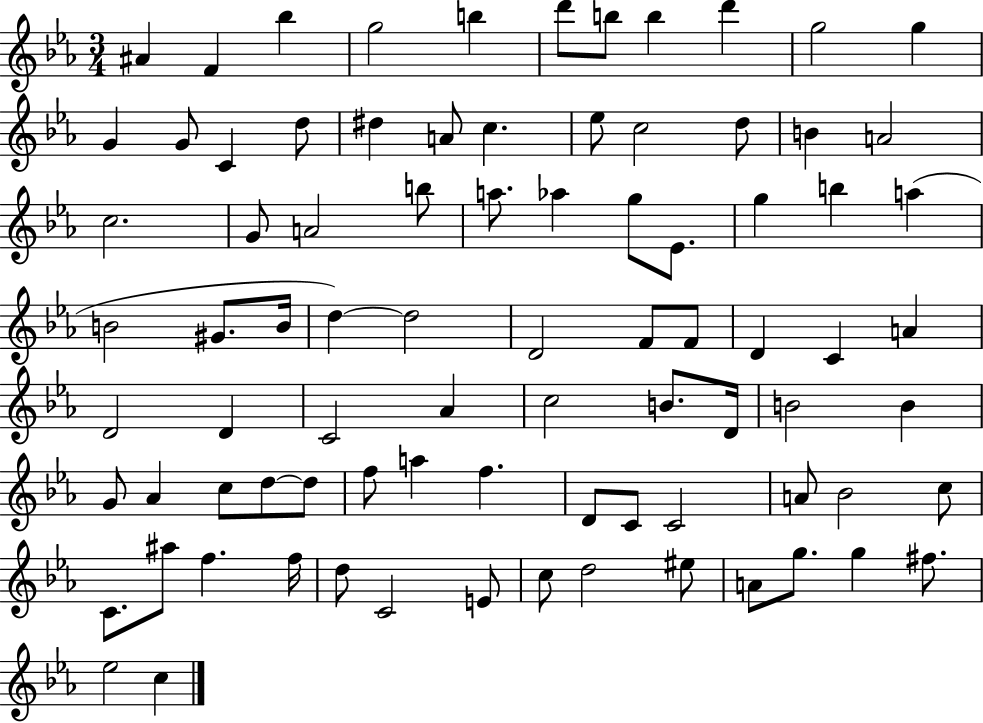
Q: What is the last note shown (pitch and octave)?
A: C5